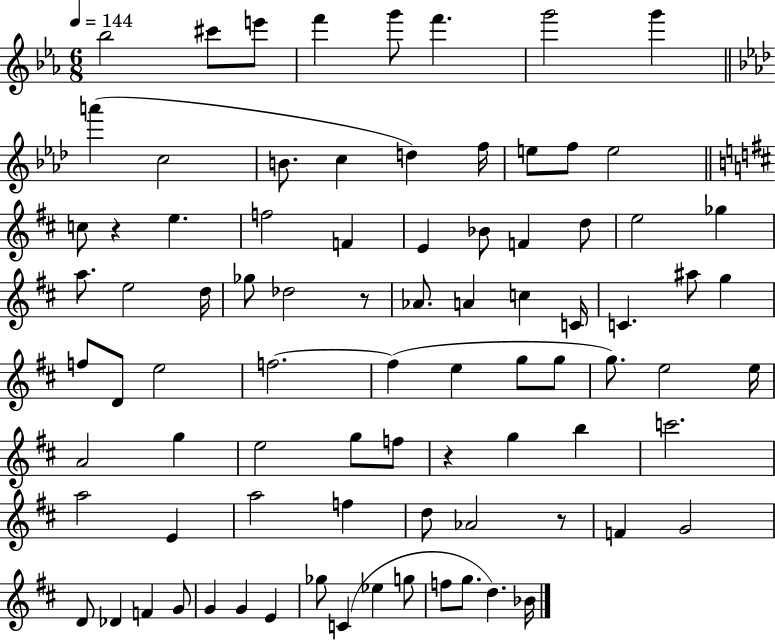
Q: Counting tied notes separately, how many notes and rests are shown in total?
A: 85